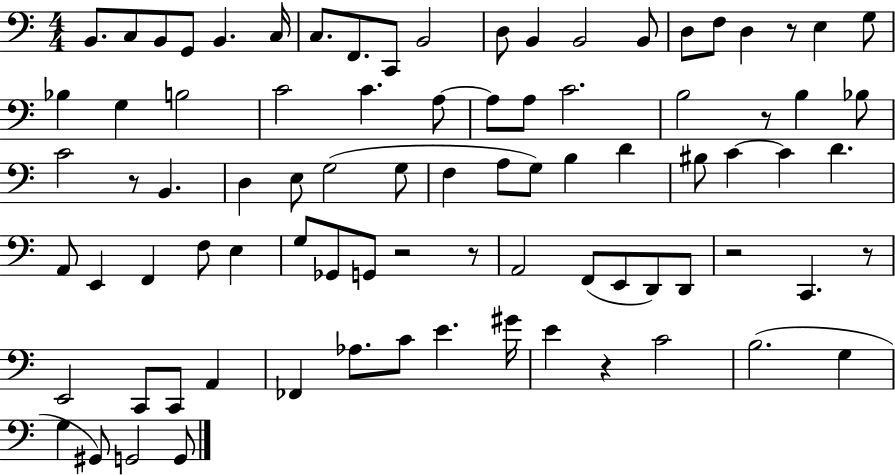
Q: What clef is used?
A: bass